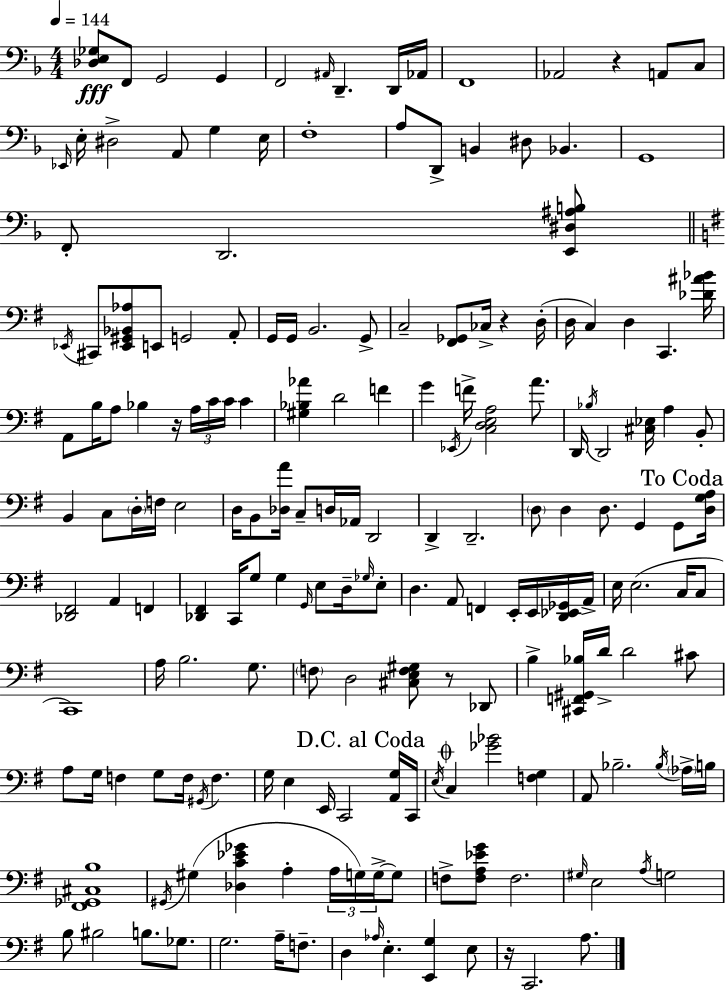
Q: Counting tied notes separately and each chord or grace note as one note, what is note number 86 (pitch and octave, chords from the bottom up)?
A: D3